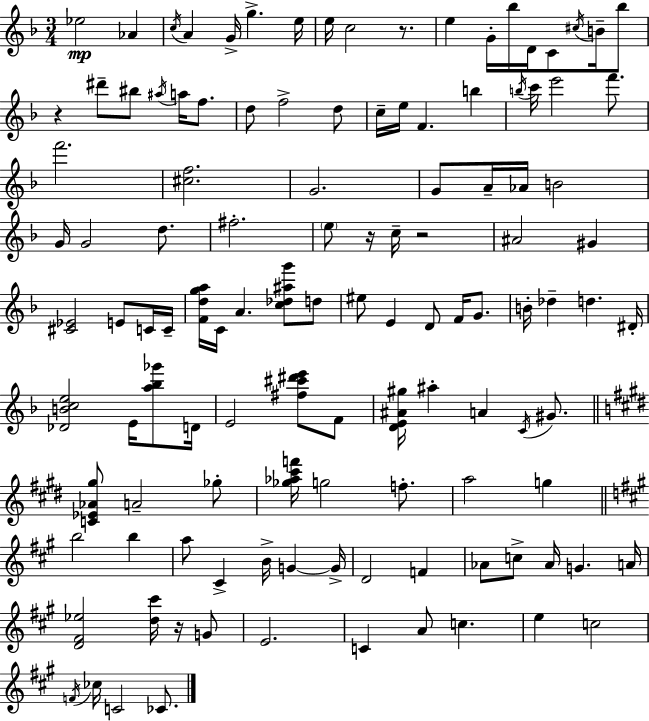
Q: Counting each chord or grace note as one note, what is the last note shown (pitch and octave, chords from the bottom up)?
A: Cb4